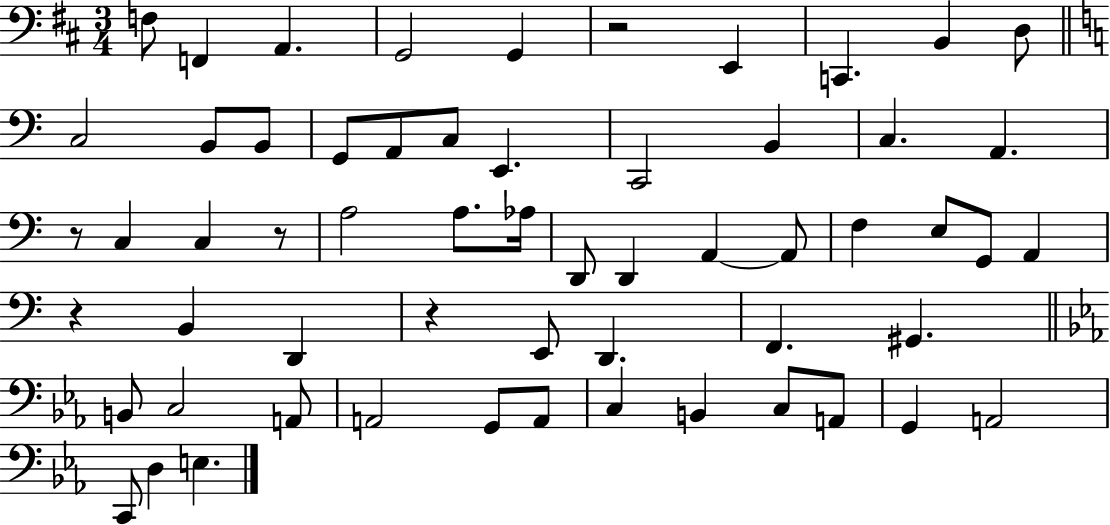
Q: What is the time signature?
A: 3/4